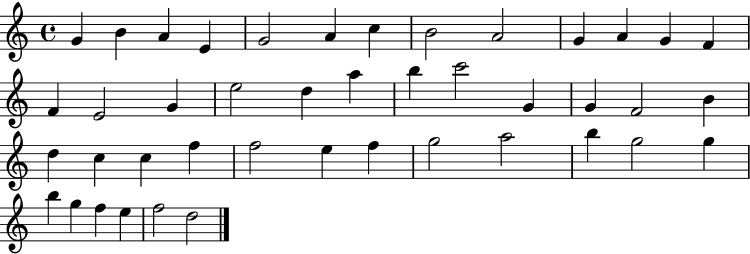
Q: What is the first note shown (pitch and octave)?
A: G4